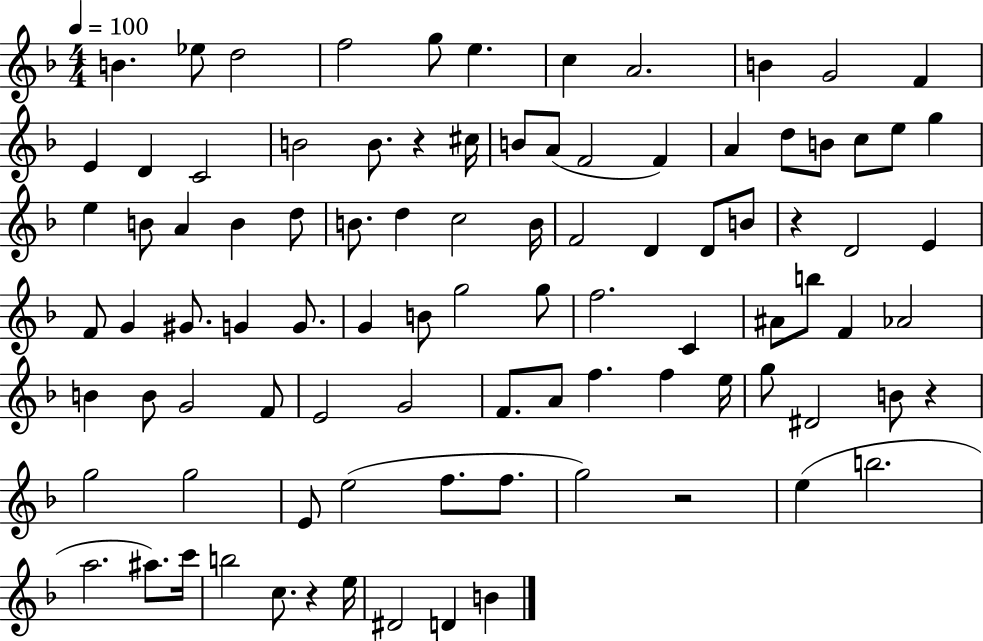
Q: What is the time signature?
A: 4/4